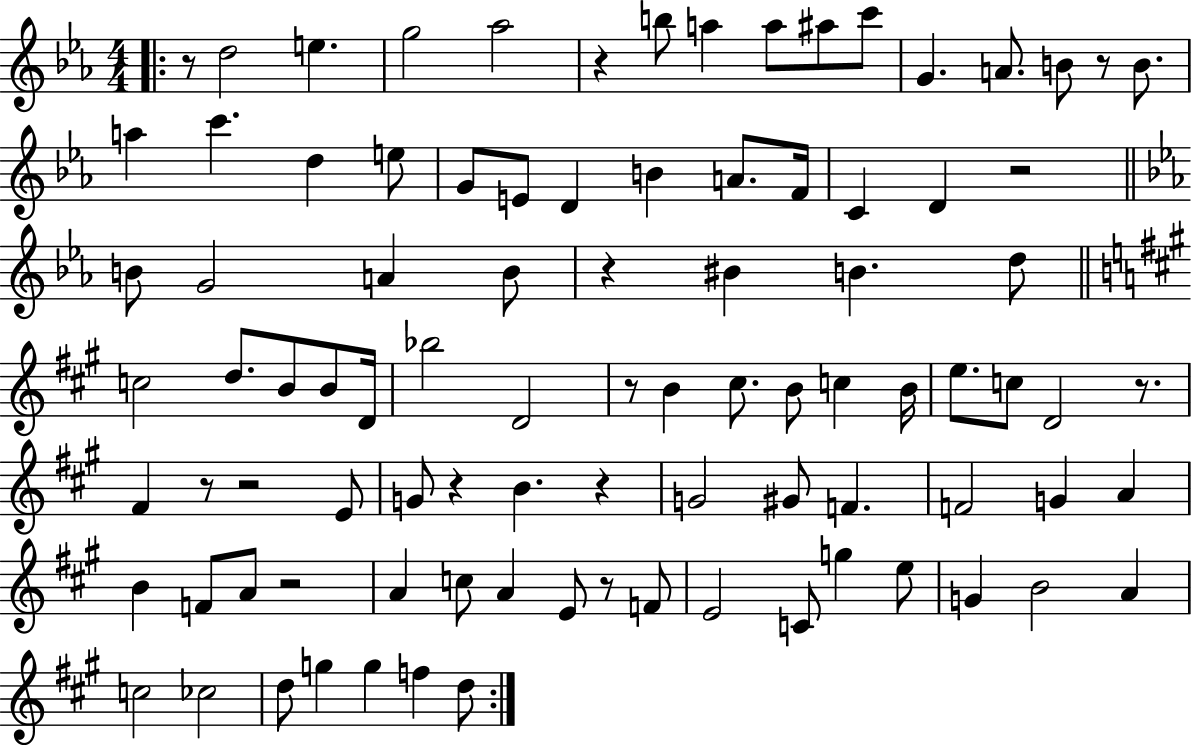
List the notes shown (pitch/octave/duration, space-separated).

R/e D5/h E5/q. G5/h Ab5/h R/q B5/e A5/q A5/e A#5/e C6/e G4/q. A4/e. B4/e R/e B4/e. A5/q C6/q. D5/q E5/e G4/e E4/e D4/q B4/q A4/e. F4/s C4/q D4/q R/h B4/e G4/h A4/q B4/e R/q B#4/q B4/q. D5/e C5/h D5/e. B4/e B4/e D4/s Bb5/h D4/h R/e B4/q C#5/e. B4/e C5/q B4/s E5/e. C5/e D4/h R/e. F#4/q R/e R/h E4/e G4/e R/q B4/q. R/q G4/h G#4/e F4/q. F4/h G4/q A4/q B4/q F4/e A4/e R/h A4/q C5/e A4/q E4/e R/e F4/e E4/h C4/e G5/q E5/e G4/q B4/h A4/q C5/h Cb5/h D5/e G5/q G5/q F5/q D5/e